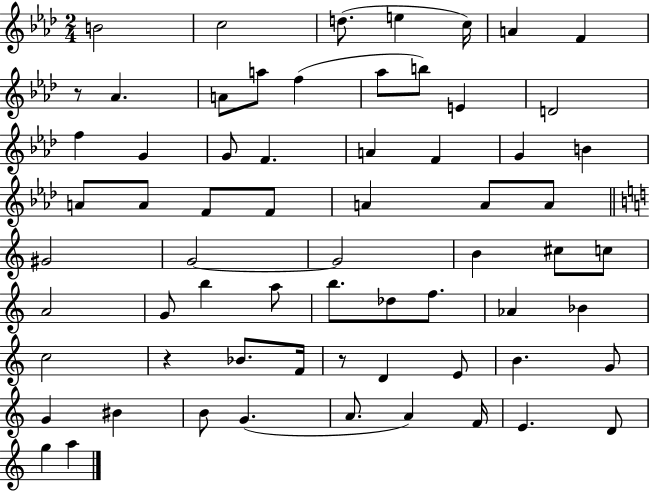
X:1
T:
M:2/4
L:1/8
K:Ab
=B4 | c4 | (=d3/2 =e2 c/2) | =A2 F2 |
z A3 | =A =a (f2 | a =b) =E2 | =D4 |
f2 G2 | G F3 | =A2 F2 | G2 =B2 |
=A =A F F | =A2 =A =A ||
K:Am
^G4 | G4- | G4 | B2 ^c =c |
A4 | G b2 a | b3/2 _d f3/2 | _A2 _B2 |
c4 | z2 _B3/2 F/2 | z D2 E | B3 G |
G2 ^B2 | B (G3 | A3/2 A2) F/2 | E3 D |
g2 a2 |]